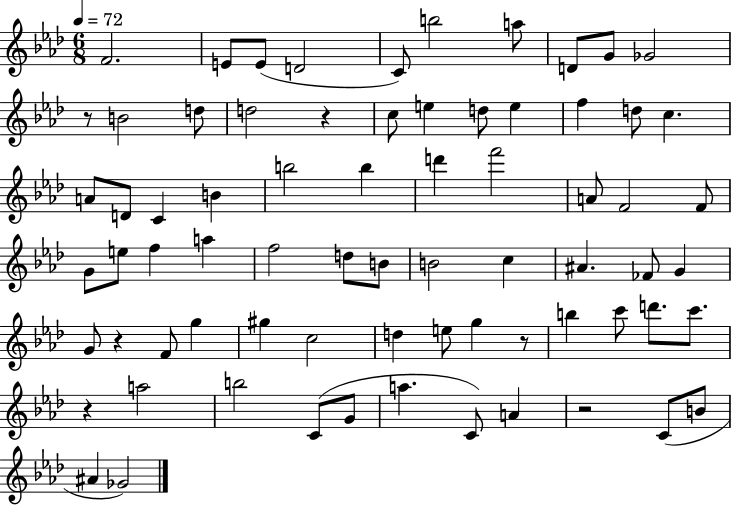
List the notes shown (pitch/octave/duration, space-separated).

F4/h. E4/e E4/e D4/h C4/e B5/h A5/e D4/e G4/e Gb4/h R/e B4/h D5/e D5/h R/q C5/e E5/q D5/e E5/q F5/q D5/e C5/q. A4/e D4/e C4/q B4/q B5/h B5/q D6/q F6/h A4/e F4/h F4/e G4/e E5/e F5/q A5/q F5/h D5/e B4/e B4/h C5/q A#4/q. Fb4/e G4/q G4/e R/q F4/e G5/q G#5/q C5/h D5/q E5/e G5/q R/e B5/q C6/e D6/e. C6/e. R/q A5/h B5/h C4/e G4/e A5/q. C4/e A4/q R/h C4/e B4/e A#4/q Gb4/h